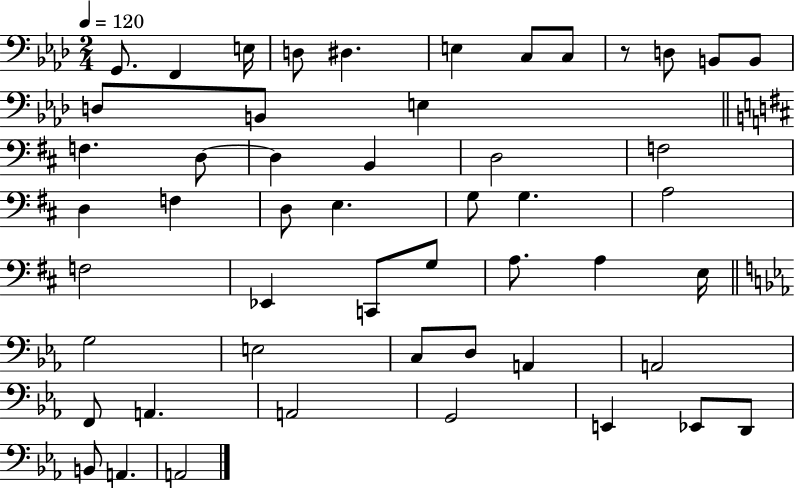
G2/e. F2/q E3/s D3/e D#3/q. E3/q C3/e C3/e R/e D3/e B2/e B2/e D3/e B2/e E3/q F3/q. D3/e D3/q B2/q D3/h F3/h D3/q F3/q D3/e E3/q. G3/e G3/q. A3/h F3/h Eb2/q C2/e G3/e A3/e. A3/q E3/s G3/h E3/h C3/e D3/e A2/q A2/h F2/e A2/q. A2/h G2/h E2/q Eb2/e D2/e B2/e A2/q. A2/h